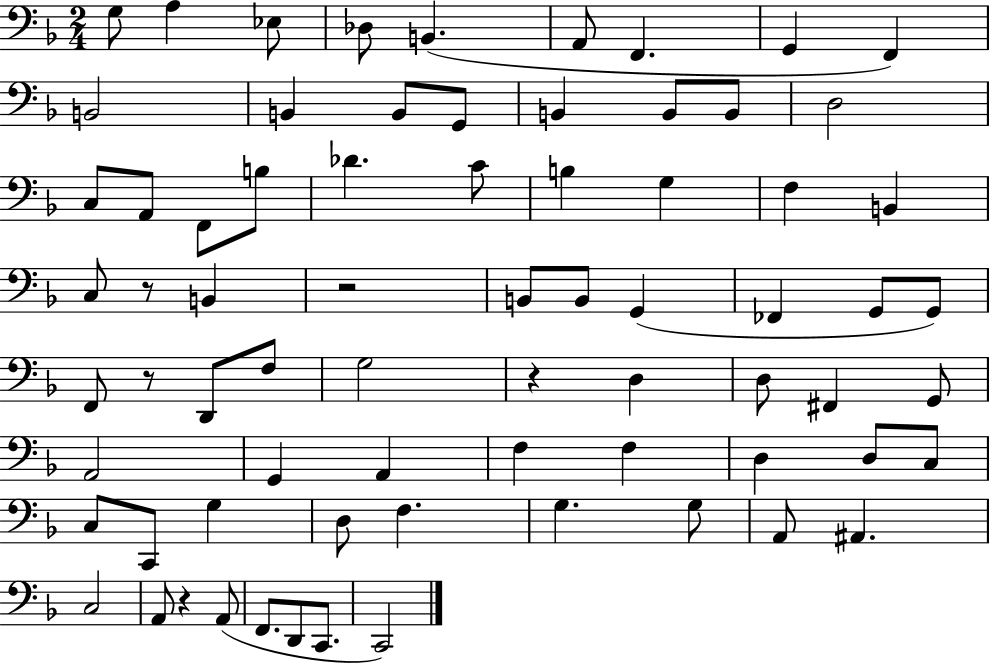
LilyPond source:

{
  \clef bass
  \numericTimeSignature
  \time 2/4
  \key f \major
  g8 a4 ees8 | des8 b,4.( | a,8 f,4. | g,4 f,4) | \break b,2 | b,4 b,8 g,8 | b,4 b,8 b,8 | d2 | \break c8 a,8 f,8 b8 | des'4. c'8 | b4 g4 | f4 b,4 | \break c8 r8 b,4 | r2 | b,8 b,8 g,4( | fes,4 g,8 g,8) | \break f,8 r8 d,8 f8 | g2 | r4 d4 | d8 fis,4 g,8 | \break a,2 | g,4 a,4 | f4 f4 | d4 d8 c8 | \break c8 c,8 g4 | d8 f4. | g4. g8 | a,8 ais,4. | \break c2 | a,8 r4 a,8( | f,8. d,8 c,8. | c,2) | \break \bar "|."
}